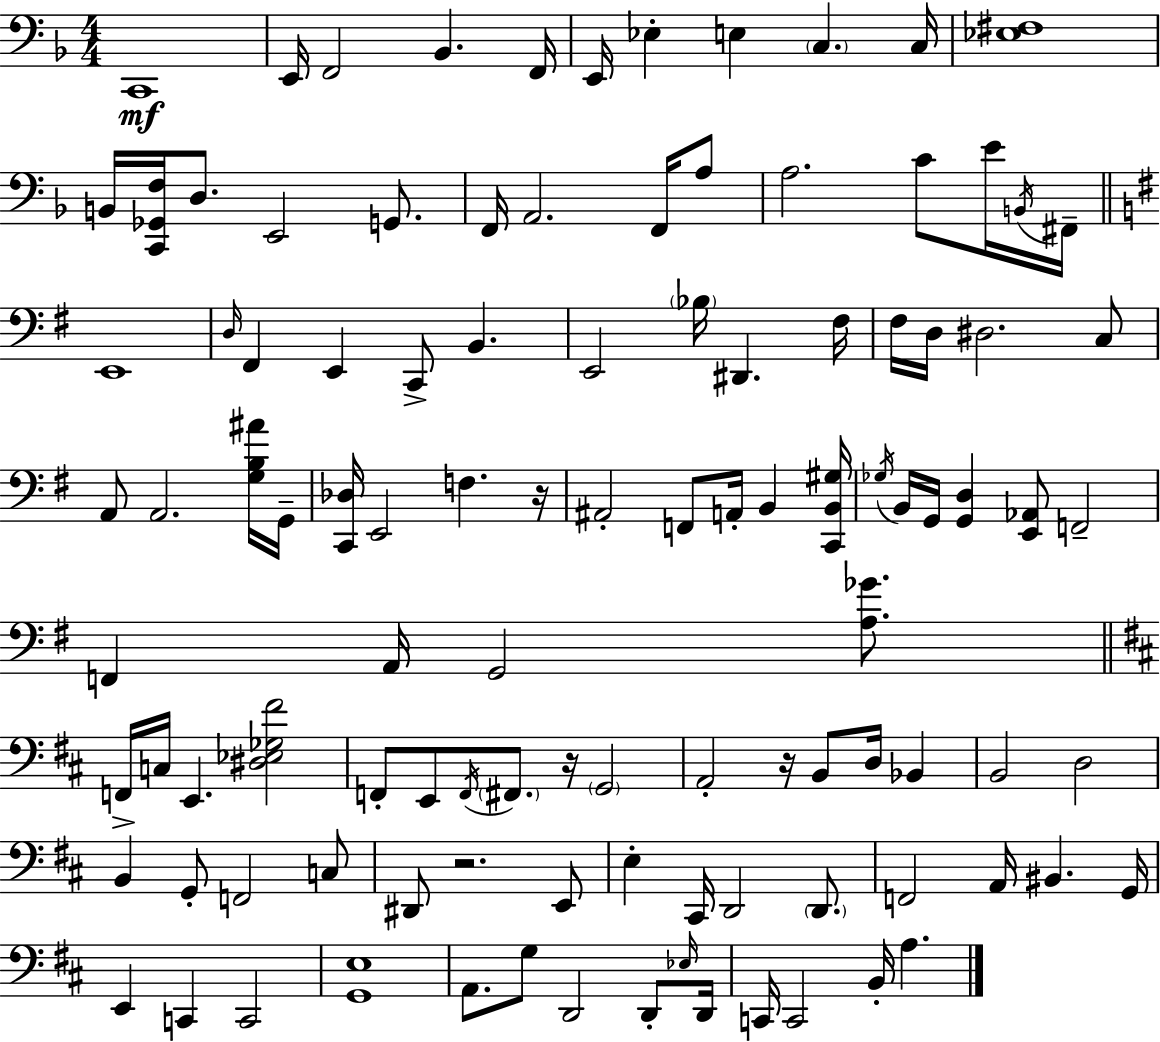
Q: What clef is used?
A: bass